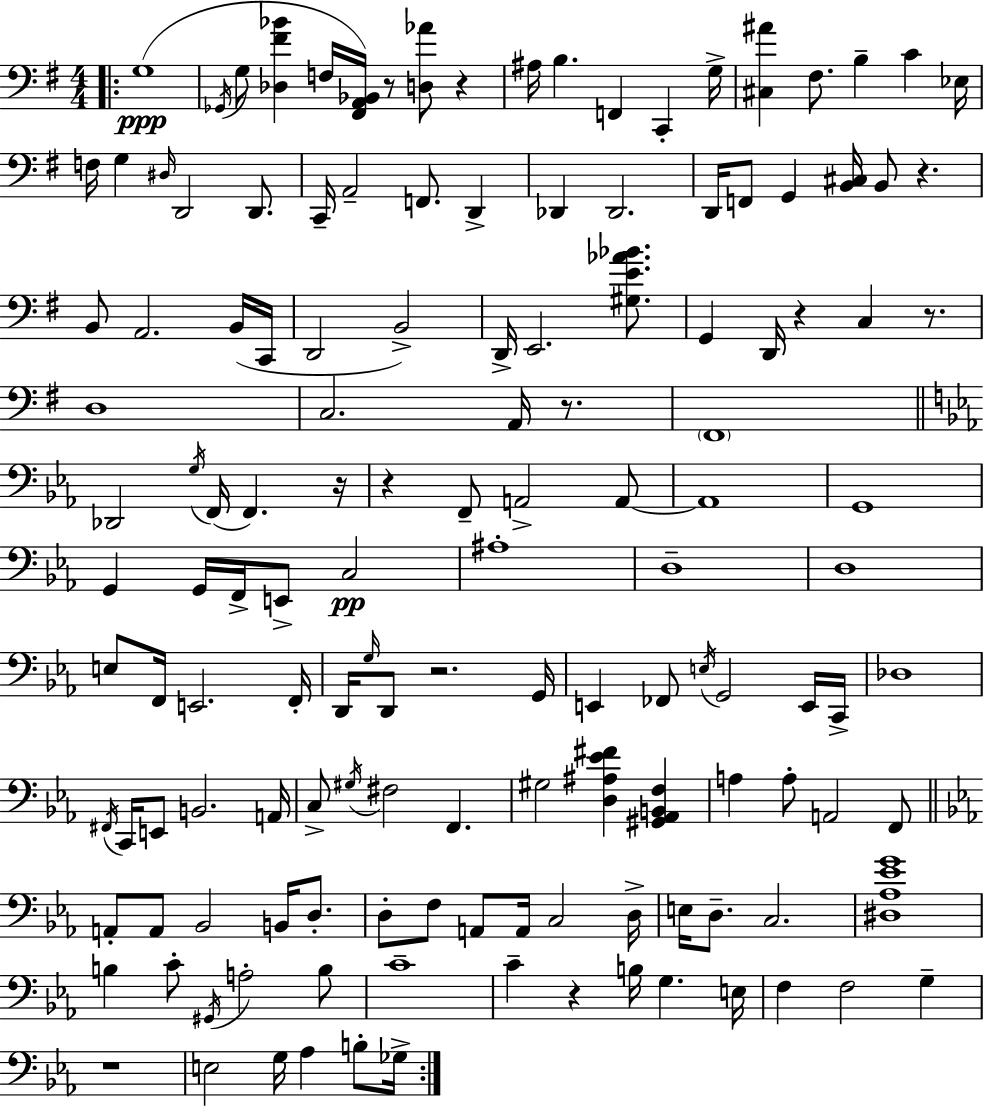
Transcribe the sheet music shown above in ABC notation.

X:1
T:
M:4/4
L:1/8
K:Em clef=bass
|: (!ppp!G,8 | {/_G,,/2} =G, [_D,F_B]2 =F,/2 [^F,,A,,_B,,]/2) z [=D,_A] z2 | ^A,/2 B,3 =F,,2 .C,,2 !accent!G,/2 | [^C,^A]2 F,3/2 !tenuto!B,2 =C2 _E,/2 |
=F,/2 G,2 {^D,/2} =D,,4 =D,,3/2 | !tenuto!C,,/2 !tenuto!A,,4 =F,,3/2 !accent!D,,2 | _D,,2 _D,,6 | D,,/2 =F,, G,,2 [B,,^C,]/2 B,, z3 |
B,, A,,6 (B,,/2 C,,/2 | D,,4 !accent!B,,4) | !accent!D,,/2 E,,6 [^G,E_A_B]3/2 | G,,2 D,,/2 z2 C,2 z3/2 |
D,8 | C,6 A,,/2 z3/2 | F,,8 ||
K:Eb clef=bass
_D,,4 {/G,/2} (F,,/2 F,,3) z/2 | z2 !tenuto!F,, !accent!=A,,4 =A,,- | =A,,8 | G,,8 |
G,,2 G,,/2 !accent!F,,/2 !accent!=E,, !pp!C,4 | .^A,8 | !tenuto!D,8 | D,8 |
=E, F,,/2 =E,,6 .F,,/2 | D,,/2 {G,/2} D,, z6 G,,/2 | =E,,2 _F,, {/=E,/2} G,,4 =E,,/2 !accent!C,,/2 | _D,8 |
{/^F,,/2} C,,/2 =E,, =B,,6 =A,,/2 | !accent!C, {/^G,/2} ^F,4 =F,,3 | ^G,4 [D,^A,E^F]2 [^G,,_A,,=B,,=F,]2 | =A,2 .=A, =A,,4 F,, ||
K:Eb clef=bass
.=A,, =A,, B,,4 =B,,/2 .D,3/2 | .D, F, =A,, =A,,/2 C,4 !accent!D,/2 | =E,/2 !tenuto!D,3/2 C,6 | [^D,A,EG]8 |
=B,2 .C {/^G,,/2} .=A,4 =B, | !tenuto!C8 | !tenuto!C2 z2 =B,/2 G,3 =E,/2 | F,2 F,4 !tenuto!G,2 |
z8 | =E,4 G,/2 A,2 .=B, !accent!_G,/2 :|